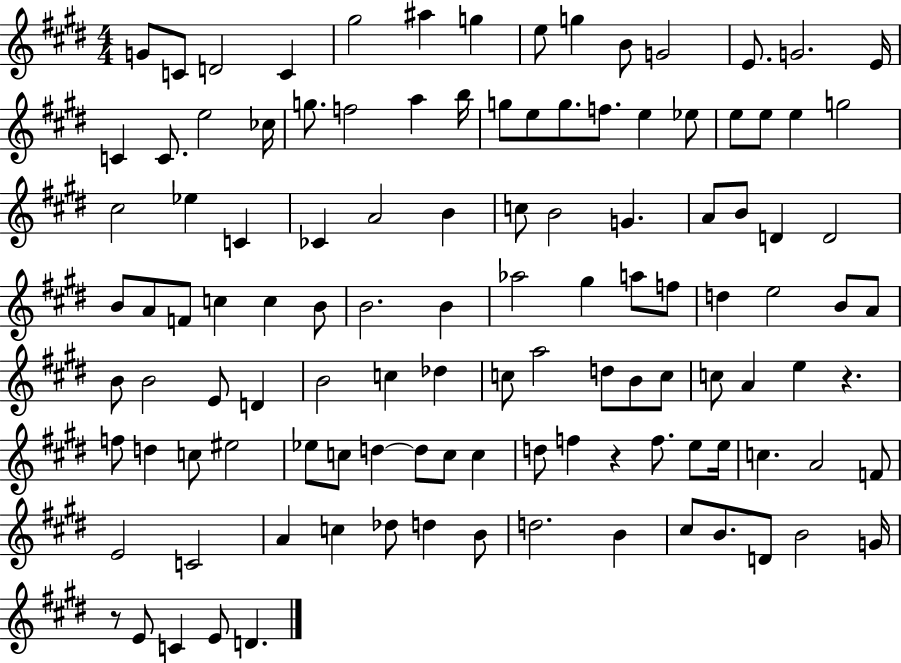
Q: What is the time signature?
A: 4/4